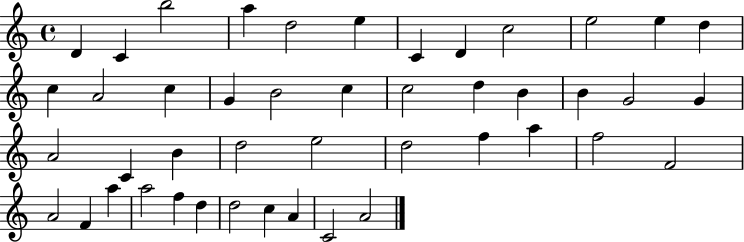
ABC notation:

X:1
T:
M:C
L:1/8
K:C
D2 C2 b4 | a2 d4 e2 | C2 D2 c4 | e4 e2 d2 |
c2 A4 c2 | G2 B4 c2 | c4 d2 B2 | B2 G4 G2 |
A4 C2 B2 | d4 e4 | d4 f2 a2 | f4 F4 |
A4 F2 a2 | a4 f2 d2 | d4 c2 A2 | C4 A4 |]